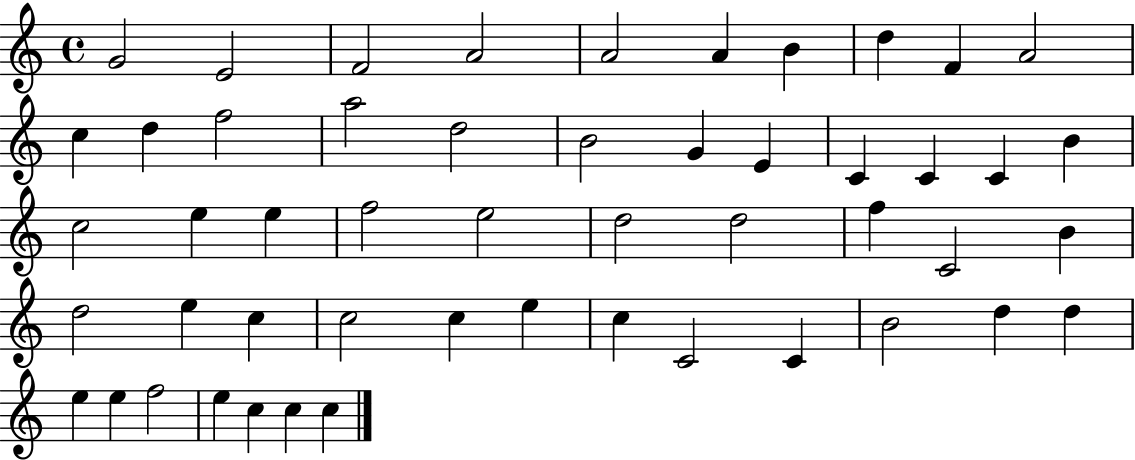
X:1
T:
M:C
L:1/8
K:C
G4 E4 | F4 A4 | A4 A2 B2 | d2 F2 A4 |
c2 d2 f4 | a4 d4 | B4 G2 E2 | C2 C2 C2 B2 |
c4 e2 e2 | f4 e4 | d4 d4 | f2 C4 B2 |
d4 e2 c2 | c4 c2 e2 | c2 C4 C2 | B4 d2 d2 |
e2 e2 f4 | e2 c2 c2 c2 |]